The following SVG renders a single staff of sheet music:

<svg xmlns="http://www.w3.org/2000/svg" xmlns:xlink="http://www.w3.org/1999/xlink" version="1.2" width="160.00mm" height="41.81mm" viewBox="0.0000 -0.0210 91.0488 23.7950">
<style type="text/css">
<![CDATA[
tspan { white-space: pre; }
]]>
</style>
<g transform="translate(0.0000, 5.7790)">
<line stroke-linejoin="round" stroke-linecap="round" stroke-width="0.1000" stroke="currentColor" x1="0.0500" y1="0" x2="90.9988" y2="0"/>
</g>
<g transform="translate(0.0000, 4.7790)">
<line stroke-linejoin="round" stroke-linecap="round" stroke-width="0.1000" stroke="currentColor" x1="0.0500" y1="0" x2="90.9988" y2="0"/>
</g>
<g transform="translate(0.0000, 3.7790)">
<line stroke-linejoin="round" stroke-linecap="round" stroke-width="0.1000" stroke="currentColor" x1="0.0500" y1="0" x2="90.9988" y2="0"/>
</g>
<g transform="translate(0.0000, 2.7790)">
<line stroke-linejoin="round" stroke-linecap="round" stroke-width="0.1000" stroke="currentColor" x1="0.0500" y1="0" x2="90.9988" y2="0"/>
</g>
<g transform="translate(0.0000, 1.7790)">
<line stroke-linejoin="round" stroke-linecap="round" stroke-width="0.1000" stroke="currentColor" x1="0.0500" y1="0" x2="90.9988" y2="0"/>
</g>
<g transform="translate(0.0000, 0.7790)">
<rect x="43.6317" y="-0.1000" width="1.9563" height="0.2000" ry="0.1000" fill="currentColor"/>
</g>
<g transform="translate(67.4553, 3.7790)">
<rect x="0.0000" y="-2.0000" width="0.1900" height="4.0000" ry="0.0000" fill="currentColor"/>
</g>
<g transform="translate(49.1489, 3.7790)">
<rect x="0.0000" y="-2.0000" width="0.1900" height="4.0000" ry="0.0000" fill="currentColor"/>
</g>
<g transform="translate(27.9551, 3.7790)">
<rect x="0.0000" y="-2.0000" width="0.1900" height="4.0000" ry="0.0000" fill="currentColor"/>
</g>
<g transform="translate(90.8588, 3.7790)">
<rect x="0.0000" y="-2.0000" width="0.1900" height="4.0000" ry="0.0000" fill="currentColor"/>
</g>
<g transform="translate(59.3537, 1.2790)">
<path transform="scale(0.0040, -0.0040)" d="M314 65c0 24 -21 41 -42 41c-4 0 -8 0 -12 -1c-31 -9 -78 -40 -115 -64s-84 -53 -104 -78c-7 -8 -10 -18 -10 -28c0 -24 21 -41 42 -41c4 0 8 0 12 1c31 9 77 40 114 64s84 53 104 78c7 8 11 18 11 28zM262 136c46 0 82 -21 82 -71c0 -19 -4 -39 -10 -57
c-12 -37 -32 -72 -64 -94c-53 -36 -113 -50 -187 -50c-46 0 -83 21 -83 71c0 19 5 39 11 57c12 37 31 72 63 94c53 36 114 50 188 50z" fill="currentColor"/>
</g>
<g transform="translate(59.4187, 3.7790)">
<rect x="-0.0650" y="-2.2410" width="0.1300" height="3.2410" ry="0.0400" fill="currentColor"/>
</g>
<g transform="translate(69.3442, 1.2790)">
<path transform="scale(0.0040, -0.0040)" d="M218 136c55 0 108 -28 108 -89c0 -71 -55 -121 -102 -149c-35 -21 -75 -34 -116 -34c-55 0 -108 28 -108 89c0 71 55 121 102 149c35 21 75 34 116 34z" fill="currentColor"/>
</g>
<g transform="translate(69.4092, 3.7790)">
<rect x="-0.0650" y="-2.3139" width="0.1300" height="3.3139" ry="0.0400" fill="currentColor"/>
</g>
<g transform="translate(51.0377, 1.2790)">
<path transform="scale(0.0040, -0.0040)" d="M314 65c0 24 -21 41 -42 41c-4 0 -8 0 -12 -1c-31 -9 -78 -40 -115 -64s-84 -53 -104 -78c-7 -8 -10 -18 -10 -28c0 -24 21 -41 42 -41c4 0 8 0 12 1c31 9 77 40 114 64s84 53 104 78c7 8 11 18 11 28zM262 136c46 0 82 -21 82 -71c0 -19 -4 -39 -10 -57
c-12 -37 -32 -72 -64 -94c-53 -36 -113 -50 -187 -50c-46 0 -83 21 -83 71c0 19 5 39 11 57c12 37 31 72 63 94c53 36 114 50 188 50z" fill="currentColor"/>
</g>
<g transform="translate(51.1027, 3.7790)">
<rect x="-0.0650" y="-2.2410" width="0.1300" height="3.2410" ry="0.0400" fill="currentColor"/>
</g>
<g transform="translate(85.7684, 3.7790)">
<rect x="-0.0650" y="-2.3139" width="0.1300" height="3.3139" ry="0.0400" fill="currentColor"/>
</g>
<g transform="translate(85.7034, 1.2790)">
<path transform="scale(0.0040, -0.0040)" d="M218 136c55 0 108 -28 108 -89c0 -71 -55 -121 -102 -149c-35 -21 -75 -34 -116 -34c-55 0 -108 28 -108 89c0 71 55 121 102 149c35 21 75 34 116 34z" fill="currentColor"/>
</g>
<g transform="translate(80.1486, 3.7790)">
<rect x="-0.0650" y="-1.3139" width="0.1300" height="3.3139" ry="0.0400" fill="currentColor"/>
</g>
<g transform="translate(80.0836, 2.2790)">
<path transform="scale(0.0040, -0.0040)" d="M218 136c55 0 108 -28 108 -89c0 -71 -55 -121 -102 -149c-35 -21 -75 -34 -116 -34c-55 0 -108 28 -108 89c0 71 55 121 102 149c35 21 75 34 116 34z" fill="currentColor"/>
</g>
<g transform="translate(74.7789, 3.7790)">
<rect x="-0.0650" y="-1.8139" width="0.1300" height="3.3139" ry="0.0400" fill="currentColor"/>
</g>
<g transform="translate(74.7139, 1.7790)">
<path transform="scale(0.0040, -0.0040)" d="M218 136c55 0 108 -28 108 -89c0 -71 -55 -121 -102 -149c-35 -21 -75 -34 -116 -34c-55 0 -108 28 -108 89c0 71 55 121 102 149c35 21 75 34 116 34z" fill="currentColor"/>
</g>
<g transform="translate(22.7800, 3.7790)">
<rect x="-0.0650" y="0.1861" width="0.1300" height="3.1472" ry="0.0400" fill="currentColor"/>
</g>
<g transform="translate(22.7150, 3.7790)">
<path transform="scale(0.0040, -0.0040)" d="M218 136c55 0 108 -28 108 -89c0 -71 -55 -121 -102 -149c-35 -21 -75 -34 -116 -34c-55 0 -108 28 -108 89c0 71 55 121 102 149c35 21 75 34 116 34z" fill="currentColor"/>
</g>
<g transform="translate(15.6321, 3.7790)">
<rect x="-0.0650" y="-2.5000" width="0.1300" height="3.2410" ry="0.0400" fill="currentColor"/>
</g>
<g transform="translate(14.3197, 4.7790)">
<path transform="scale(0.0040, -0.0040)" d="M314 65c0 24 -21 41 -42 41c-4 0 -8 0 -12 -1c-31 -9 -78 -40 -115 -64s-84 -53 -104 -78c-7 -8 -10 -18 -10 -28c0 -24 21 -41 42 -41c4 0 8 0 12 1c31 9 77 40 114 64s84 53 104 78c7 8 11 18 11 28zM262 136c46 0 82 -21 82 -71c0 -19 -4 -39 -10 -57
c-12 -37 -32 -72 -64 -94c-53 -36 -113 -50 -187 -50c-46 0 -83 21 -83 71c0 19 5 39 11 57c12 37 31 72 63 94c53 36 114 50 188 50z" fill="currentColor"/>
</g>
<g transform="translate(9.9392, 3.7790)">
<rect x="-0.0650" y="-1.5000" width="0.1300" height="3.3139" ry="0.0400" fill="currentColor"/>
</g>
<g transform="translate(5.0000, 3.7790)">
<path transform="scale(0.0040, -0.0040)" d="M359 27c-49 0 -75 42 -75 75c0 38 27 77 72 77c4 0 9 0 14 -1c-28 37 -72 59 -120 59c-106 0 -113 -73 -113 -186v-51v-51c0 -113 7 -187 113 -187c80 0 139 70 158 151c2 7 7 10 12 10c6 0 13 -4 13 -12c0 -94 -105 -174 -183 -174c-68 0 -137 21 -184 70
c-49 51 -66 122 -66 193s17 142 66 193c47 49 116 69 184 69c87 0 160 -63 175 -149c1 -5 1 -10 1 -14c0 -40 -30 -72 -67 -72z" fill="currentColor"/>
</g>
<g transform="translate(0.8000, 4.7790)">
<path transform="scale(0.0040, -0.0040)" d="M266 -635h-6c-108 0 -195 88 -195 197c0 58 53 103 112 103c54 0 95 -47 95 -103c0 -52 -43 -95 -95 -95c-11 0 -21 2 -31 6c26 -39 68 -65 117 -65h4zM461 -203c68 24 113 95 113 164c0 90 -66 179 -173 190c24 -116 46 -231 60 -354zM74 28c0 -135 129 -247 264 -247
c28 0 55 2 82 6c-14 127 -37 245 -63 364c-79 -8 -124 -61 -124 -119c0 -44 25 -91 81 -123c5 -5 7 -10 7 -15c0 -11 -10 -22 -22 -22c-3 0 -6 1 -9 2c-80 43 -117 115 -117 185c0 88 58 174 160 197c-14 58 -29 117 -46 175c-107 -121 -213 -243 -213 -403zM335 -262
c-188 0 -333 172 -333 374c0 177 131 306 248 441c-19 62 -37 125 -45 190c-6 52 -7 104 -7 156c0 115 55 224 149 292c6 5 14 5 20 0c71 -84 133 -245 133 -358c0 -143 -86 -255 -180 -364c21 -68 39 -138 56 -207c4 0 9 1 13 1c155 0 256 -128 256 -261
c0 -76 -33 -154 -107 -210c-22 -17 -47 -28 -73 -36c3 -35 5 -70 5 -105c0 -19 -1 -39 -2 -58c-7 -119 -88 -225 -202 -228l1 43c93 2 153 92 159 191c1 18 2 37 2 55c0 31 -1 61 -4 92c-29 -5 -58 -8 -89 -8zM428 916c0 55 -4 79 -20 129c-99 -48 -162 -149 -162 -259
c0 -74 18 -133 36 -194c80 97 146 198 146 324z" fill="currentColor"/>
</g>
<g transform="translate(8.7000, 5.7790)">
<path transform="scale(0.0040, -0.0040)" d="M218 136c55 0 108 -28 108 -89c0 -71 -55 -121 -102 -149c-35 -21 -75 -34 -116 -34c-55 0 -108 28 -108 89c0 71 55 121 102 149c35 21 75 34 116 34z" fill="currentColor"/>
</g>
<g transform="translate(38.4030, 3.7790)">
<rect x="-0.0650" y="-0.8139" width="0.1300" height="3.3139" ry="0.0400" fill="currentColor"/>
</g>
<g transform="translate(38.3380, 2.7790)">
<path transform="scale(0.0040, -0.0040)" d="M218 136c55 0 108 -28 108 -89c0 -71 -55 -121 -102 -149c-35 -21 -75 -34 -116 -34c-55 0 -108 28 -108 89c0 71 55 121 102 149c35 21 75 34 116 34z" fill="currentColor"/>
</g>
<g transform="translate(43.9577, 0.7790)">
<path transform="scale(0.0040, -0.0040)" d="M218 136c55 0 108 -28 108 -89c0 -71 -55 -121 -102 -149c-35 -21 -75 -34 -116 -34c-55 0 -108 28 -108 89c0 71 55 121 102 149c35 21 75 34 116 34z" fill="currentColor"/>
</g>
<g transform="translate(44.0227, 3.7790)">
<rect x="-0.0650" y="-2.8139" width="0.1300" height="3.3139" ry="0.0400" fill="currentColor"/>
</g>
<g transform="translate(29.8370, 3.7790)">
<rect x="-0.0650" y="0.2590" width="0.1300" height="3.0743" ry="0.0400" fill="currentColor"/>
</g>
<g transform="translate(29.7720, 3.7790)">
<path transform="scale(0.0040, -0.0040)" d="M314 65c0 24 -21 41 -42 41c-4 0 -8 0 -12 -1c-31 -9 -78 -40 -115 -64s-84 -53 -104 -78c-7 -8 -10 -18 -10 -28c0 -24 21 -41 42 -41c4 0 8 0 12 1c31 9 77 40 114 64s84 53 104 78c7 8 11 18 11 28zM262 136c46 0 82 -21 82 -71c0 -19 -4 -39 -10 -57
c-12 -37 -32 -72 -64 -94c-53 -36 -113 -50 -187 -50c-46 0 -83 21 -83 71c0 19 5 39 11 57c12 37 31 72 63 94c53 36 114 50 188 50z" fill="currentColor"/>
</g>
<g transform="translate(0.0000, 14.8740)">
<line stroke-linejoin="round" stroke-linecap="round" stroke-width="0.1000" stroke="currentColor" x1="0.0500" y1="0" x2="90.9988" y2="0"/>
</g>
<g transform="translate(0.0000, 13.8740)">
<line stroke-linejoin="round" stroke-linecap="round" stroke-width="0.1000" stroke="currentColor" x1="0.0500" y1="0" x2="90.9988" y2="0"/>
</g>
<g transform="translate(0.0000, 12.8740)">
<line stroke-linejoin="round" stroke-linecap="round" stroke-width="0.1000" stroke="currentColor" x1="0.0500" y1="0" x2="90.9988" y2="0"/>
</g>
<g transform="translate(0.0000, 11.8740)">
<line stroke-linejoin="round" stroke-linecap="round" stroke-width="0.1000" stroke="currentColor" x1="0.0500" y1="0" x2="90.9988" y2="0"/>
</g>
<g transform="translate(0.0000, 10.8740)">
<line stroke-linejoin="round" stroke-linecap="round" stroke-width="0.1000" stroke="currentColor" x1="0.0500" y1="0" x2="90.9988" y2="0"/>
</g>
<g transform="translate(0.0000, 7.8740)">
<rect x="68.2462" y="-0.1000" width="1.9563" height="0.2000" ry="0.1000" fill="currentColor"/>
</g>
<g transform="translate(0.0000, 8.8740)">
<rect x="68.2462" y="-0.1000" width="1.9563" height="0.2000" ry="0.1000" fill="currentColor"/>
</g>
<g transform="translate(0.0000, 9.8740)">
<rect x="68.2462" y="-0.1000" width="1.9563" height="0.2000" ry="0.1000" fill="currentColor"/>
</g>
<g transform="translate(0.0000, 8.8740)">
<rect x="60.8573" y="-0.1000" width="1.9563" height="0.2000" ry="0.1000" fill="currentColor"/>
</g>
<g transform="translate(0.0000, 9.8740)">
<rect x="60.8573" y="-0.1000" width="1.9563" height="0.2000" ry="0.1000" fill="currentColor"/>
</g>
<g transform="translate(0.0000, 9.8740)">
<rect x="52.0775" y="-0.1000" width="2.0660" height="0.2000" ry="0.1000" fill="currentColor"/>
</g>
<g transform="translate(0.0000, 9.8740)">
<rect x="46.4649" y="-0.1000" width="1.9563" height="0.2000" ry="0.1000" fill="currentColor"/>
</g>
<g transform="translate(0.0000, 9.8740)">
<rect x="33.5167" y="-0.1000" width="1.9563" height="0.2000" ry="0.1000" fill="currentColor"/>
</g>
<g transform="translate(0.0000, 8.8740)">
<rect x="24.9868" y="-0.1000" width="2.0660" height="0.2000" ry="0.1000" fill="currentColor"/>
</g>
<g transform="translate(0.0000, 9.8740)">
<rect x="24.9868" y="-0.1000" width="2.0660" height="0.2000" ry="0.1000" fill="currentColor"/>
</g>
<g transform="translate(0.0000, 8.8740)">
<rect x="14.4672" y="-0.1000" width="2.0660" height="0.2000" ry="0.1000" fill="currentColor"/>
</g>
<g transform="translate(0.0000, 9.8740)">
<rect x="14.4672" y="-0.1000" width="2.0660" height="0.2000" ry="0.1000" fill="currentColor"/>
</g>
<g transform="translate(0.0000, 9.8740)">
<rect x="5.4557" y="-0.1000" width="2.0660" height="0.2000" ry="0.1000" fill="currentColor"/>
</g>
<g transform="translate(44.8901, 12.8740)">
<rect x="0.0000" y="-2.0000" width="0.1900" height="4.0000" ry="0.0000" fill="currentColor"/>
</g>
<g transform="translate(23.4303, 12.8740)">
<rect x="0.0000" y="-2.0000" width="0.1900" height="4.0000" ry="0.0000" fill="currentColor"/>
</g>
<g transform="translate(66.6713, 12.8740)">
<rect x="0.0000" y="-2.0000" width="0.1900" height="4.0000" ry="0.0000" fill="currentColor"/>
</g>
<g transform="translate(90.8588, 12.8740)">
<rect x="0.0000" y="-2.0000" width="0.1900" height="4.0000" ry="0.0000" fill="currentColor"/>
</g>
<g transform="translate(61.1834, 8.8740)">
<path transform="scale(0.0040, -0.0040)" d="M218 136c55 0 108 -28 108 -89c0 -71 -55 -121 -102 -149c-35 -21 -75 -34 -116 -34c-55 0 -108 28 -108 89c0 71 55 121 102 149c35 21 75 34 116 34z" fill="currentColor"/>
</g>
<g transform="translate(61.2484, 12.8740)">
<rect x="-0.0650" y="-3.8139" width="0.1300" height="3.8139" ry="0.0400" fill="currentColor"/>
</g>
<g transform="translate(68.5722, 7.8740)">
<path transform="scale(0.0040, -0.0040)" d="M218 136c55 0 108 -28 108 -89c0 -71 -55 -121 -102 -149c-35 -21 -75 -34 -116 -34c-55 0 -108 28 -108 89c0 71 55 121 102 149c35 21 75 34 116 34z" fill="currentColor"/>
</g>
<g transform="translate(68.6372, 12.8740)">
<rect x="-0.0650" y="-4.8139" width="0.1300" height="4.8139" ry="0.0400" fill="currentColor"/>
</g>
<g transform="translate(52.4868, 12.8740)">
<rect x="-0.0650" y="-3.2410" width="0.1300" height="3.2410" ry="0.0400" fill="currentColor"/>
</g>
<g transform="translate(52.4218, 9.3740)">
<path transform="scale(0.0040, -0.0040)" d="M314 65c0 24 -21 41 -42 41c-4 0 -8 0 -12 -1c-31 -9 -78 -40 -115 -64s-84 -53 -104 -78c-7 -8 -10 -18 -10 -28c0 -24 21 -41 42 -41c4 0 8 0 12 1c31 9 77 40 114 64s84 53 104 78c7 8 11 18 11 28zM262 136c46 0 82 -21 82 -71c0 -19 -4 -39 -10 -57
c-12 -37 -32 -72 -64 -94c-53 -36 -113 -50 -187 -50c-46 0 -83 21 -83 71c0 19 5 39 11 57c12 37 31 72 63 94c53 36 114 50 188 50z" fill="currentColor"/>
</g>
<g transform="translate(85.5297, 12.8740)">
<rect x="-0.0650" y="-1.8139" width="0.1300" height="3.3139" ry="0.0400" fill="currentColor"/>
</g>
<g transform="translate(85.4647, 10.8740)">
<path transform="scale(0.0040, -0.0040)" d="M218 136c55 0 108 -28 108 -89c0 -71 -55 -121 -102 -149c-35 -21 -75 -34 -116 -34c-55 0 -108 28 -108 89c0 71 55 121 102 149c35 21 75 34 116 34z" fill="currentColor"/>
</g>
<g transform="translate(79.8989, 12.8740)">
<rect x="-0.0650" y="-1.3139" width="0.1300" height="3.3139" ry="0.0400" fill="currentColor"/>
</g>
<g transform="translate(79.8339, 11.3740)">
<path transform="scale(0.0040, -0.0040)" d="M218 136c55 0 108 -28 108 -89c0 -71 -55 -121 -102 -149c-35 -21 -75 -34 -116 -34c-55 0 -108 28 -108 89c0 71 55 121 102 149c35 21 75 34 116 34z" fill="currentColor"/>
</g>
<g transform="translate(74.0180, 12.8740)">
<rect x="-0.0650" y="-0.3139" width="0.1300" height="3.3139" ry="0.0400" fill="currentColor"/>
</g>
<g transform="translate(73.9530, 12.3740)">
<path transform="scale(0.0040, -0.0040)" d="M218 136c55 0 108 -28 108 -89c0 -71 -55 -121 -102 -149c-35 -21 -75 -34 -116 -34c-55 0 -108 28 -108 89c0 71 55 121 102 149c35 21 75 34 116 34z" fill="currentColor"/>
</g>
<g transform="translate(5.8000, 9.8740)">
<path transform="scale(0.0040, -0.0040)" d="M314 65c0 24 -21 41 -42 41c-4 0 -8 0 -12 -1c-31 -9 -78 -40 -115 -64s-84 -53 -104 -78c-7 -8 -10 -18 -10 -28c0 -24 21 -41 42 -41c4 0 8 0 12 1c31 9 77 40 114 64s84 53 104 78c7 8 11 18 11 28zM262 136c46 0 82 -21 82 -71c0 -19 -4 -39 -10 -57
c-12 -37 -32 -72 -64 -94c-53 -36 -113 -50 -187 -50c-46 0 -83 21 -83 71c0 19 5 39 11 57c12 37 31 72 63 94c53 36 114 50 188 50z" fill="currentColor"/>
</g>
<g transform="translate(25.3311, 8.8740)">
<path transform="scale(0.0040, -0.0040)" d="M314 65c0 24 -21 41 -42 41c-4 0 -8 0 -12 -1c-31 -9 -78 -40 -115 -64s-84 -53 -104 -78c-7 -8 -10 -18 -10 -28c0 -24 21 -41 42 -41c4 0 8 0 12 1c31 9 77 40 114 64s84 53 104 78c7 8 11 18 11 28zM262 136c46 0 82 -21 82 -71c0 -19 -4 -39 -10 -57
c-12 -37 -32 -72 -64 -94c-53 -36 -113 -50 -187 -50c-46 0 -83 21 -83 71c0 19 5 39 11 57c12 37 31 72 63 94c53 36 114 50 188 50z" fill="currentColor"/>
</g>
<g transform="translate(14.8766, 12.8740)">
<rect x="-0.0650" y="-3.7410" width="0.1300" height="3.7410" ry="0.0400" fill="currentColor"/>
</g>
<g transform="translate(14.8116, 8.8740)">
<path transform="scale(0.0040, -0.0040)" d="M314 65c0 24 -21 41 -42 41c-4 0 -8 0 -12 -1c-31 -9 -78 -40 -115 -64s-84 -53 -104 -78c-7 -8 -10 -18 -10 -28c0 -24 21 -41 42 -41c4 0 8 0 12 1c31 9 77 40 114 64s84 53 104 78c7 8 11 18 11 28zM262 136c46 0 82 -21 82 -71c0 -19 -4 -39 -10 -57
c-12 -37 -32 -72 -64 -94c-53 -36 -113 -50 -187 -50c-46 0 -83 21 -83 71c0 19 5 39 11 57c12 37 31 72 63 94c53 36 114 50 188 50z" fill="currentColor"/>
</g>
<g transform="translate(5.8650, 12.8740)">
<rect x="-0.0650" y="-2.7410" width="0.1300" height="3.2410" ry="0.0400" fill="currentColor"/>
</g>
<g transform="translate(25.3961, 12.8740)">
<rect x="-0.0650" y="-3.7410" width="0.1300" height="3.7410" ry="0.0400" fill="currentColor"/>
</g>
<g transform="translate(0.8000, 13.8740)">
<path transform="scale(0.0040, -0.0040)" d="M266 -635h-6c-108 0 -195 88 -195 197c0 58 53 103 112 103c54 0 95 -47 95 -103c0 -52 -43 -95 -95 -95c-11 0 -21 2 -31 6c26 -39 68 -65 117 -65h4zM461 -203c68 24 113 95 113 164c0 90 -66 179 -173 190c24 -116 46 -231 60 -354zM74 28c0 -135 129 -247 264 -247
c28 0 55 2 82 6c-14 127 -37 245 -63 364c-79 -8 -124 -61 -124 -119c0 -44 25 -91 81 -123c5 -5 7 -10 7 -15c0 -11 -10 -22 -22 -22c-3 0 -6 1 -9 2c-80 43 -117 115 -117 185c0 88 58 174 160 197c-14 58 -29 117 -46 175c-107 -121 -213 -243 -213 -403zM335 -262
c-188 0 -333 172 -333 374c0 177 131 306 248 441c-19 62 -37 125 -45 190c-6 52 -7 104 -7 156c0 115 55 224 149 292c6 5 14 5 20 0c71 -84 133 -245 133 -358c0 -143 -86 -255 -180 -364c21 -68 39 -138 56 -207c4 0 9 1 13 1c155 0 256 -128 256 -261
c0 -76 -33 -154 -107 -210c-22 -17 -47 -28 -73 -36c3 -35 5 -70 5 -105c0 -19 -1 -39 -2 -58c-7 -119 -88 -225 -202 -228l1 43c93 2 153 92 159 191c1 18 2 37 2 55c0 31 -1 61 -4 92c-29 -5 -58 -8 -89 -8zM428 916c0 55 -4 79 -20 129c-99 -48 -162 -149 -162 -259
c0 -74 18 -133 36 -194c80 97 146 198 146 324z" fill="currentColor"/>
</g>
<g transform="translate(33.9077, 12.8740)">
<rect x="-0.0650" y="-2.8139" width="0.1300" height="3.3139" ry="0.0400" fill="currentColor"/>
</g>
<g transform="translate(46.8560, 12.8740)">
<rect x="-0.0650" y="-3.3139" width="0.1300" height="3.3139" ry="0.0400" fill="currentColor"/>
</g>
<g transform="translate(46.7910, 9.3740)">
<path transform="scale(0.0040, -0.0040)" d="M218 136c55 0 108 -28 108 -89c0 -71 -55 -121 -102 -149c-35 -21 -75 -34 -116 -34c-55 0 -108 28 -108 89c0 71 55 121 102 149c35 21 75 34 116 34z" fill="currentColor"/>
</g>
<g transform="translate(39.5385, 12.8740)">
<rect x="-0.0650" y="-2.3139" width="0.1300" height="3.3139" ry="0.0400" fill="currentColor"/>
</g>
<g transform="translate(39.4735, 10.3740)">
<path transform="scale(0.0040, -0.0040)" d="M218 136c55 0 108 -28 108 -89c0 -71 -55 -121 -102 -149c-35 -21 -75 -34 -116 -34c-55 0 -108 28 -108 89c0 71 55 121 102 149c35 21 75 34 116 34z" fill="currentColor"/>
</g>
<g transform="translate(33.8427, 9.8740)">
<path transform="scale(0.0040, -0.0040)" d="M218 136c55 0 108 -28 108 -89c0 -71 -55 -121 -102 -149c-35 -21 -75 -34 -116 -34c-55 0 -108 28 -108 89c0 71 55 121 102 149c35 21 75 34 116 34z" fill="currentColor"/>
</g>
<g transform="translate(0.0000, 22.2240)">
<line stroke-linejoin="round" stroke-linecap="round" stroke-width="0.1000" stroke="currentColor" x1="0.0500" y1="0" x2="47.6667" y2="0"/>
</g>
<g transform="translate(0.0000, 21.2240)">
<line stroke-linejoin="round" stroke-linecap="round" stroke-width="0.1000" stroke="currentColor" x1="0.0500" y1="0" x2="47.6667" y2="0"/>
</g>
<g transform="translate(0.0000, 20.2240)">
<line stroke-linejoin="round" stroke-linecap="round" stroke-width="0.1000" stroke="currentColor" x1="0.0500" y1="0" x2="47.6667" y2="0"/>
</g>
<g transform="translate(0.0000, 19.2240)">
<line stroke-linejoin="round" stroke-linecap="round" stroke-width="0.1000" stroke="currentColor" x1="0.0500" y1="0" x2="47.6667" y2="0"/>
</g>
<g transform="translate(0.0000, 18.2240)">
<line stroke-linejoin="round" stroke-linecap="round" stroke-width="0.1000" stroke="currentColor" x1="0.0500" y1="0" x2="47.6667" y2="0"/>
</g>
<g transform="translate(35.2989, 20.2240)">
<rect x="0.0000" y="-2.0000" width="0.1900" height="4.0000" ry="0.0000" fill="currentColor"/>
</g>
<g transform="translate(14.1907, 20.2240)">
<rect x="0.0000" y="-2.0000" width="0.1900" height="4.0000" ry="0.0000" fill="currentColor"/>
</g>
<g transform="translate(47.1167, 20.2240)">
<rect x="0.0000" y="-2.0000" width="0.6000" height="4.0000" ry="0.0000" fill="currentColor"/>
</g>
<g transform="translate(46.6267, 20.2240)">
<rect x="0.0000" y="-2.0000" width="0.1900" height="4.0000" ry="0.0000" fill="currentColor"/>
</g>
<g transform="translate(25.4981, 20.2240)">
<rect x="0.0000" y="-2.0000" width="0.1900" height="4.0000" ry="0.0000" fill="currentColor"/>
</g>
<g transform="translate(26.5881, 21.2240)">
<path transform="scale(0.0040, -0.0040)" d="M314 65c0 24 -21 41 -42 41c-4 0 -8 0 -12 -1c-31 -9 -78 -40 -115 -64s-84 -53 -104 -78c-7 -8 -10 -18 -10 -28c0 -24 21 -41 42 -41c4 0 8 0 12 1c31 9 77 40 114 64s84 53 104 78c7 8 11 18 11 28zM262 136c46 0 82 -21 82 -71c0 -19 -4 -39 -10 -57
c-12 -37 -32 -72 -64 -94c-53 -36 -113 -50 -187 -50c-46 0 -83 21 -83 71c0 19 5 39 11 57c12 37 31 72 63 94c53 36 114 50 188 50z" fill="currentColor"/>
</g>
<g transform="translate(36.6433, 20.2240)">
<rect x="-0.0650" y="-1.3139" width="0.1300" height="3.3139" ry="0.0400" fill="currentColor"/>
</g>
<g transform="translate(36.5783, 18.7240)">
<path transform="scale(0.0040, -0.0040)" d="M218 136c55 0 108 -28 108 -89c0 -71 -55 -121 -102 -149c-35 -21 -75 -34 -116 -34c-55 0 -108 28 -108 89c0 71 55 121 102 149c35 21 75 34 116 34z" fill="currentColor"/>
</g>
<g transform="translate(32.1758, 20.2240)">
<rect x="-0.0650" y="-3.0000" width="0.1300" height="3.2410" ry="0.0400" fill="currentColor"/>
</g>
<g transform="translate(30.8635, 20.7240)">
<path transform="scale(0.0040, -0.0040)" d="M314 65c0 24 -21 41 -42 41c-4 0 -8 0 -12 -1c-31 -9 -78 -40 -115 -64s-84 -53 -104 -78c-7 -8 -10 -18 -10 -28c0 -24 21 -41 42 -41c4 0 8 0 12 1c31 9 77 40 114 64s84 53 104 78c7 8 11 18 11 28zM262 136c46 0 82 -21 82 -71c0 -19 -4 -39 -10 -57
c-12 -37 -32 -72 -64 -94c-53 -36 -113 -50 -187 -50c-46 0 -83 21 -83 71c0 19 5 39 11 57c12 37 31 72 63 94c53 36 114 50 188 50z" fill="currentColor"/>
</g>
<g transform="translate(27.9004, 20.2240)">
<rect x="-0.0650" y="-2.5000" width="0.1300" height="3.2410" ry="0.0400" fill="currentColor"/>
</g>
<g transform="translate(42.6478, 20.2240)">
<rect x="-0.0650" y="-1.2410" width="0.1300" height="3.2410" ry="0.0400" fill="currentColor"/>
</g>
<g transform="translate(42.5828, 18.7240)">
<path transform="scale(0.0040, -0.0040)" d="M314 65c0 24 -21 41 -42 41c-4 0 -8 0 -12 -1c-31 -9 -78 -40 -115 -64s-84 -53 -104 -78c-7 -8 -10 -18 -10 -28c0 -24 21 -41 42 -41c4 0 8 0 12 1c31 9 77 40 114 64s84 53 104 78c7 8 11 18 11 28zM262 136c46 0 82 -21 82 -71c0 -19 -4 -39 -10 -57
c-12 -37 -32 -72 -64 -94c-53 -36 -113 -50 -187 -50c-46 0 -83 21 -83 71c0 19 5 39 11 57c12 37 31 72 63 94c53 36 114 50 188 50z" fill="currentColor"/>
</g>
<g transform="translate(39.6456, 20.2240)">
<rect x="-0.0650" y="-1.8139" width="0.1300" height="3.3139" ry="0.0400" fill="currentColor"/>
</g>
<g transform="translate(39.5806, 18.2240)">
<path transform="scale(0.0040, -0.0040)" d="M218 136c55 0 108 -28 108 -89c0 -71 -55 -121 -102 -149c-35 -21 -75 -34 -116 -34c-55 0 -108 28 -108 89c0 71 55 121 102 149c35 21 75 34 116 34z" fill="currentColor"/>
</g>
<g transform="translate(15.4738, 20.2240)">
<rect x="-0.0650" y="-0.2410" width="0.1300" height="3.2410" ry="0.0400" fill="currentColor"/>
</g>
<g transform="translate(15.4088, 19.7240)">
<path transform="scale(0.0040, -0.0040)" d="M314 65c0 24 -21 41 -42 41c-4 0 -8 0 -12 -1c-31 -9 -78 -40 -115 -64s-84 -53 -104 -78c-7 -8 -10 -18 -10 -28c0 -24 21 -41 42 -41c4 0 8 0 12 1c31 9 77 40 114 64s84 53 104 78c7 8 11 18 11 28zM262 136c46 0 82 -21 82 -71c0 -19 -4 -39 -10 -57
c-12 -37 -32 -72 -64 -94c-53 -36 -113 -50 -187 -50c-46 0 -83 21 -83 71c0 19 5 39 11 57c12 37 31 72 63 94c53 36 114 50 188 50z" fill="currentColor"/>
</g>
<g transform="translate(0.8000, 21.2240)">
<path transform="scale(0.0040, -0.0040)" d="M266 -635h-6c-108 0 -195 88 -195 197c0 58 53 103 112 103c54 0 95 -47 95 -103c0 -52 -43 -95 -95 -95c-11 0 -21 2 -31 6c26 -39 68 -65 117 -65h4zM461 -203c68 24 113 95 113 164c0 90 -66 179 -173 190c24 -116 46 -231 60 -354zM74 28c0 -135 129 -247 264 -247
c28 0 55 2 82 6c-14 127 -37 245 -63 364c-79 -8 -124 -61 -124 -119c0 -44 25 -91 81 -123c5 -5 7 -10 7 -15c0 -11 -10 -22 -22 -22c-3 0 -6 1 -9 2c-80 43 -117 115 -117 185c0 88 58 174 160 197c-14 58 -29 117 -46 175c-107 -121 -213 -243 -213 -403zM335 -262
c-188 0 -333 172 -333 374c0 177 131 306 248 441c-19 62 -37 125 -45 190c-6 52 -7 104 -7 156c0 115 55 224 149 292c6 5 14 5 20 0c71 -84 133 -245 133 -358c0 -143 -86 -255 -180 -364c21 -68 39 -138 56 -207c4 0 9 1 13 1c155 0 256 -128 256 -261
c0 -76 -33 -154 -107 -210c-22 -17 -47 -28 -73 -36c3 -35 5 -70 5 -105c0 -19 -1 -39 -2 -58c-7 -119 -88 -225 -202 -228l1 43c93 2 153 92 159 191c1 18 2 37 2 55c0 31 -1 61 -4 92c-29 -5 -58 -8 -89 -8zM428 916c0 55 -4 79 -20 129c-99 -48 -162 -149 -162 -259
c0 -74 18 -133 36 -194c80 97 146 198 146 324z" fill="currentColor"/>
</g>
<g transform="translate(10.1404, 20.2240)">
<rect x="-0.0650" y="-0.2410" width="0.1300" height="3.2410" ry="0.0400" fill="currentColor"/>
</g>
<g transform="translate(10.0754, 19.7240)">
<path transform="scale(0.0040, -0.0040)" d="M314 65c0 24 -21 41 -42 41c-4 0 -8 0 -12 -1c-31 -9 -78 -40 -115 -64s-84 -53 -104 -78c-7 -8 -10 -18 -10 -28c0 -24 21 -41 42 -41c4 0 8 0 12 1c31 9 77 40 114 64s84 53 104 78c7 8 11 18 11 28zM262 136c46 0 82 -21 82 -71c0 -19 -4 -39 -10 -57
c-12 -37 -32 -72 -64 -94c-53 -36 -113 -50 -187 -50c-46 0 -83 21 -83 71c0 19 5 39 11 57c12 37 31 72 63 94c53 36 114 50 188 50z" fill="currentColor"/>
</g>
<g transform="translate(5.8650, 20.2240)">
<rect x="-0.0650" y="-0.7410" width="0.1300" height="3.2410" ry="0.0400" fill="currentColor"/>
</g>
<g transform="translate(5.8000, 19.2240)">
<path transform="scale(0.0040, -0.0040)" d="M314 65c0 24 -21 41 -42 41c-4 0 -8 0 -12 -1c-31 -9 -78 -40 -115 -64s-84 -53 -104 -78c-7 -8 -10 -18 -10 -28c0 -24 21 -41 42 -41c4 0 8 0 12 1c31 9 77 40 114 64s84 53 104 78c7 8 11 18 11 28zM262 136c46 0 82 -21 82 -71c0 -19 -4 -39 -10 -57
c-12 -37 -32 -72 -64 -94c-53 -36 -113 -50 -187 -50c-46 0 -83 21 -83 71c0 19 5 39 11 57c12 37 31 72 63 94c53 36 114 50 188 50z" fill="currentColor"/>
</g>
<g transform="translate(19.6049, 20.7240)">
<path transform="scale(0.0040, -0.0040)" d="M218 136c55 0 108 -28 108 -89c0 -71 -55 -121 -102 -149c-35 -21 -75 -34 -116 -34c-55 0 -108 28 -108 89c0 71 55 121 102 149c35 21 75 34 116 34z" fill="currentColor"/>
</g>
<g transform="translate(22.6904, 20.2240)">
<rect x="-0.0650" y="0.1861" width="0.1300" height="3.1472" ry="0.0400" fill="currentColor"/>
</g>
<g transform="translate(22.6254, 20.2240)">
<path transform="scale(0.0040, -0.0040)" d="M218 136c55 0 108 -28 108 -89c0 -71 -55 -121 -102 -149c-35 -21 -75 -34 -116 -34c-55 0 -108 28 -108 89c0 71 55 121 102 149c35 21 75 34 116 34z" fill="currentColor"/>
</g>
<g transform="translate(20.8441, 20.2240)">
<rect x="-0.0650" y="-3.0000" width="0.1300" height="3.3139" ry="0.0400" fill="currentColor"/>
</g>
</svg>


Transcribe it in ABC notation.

X:1
T:
M:C
L:1/8
K:C
E2 G4 B2 | B4 d2 a2 | g4 g4 | g2 f2 e2 g2 |
a4 c'4 | c'4 a2 g2 | b2 b4 c'2 | e'2 c2 e2 f2 |
d4 c4 | c4 A2 B2 | G4 A4 | e2 f2 e4 |]